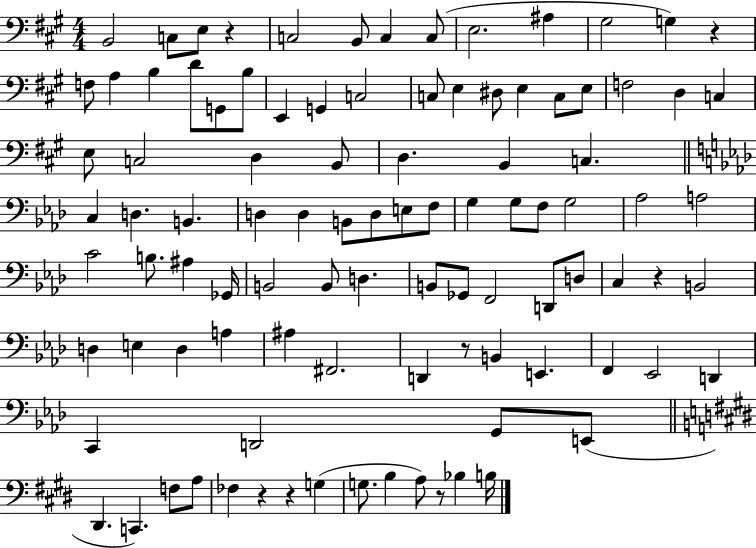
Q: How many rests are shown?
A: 7